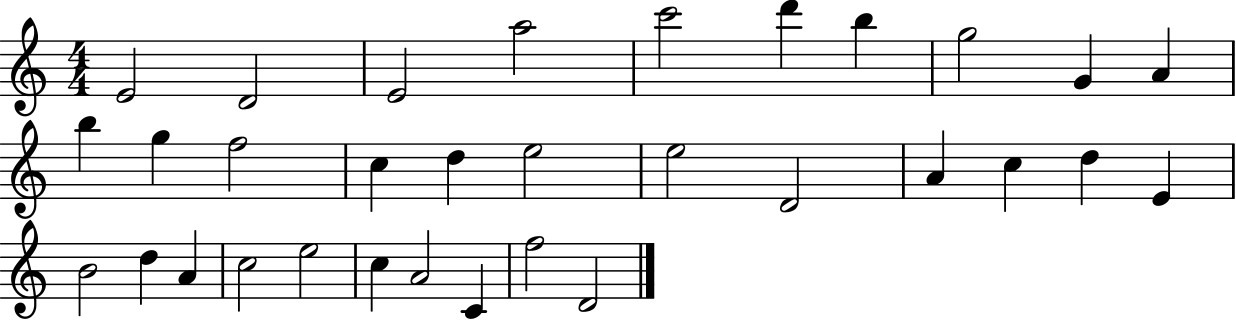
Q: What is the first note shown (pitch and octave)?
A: E4